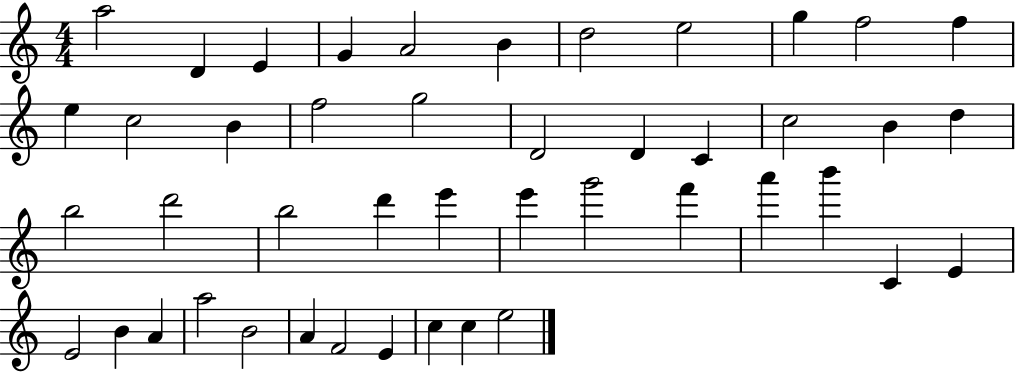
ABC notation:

X:1
T:
M:4/4
L:1/8
K:C
a4 D2 E2 | G2 A4 B2 | d4 e4 | g2 f4 f2 |
e2 c4 B2 | f4 g4 | D4 D2 C2 | c4 B2 d2 |
b4 d'4 | b4 d'2 e'2 | e'2 g'4 f'2 | a'2 b'2 C2 E2 |
E4 B2 A2 | a4 B4 | A2 F4 E2 | c2 c2 e4 |]